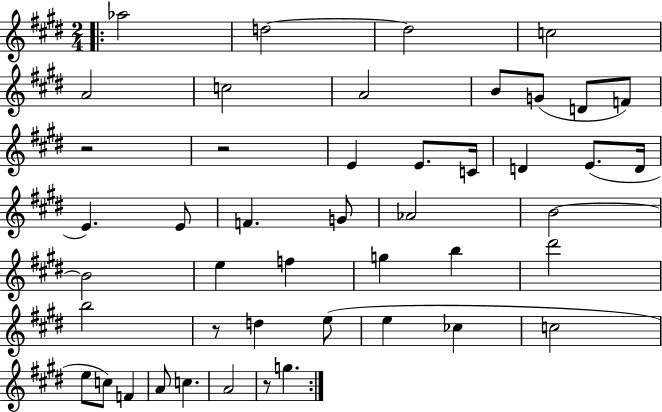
Ab5/h D5/h D5/h C5/h A4/h C5/h A4/h B4/e G4/e D4/e F4/e R/h R/h E4/q E4/e. C4/s D4/q E4/e. D4/s E4/q. E4/e F4/q. G4/e Ab4/h B4/h B4/h E5/q F5/q G5/q B5/q D#6/h B5/h R/e D5/q E5/e E5/q Cb5/q C5/h E5/e C5/e F4/q A4/e C5/q. A4/h R/e G5/q.